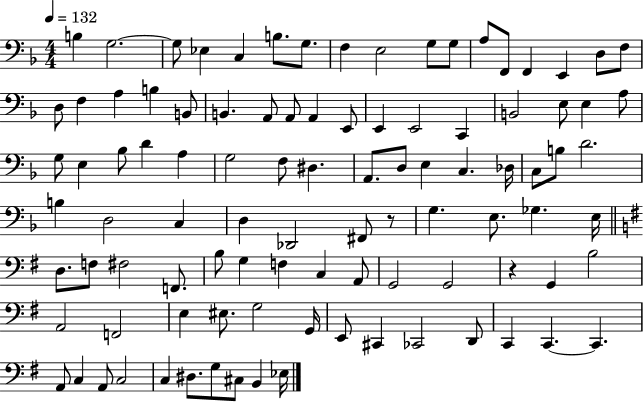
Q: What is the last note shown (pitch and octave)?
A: Eb3